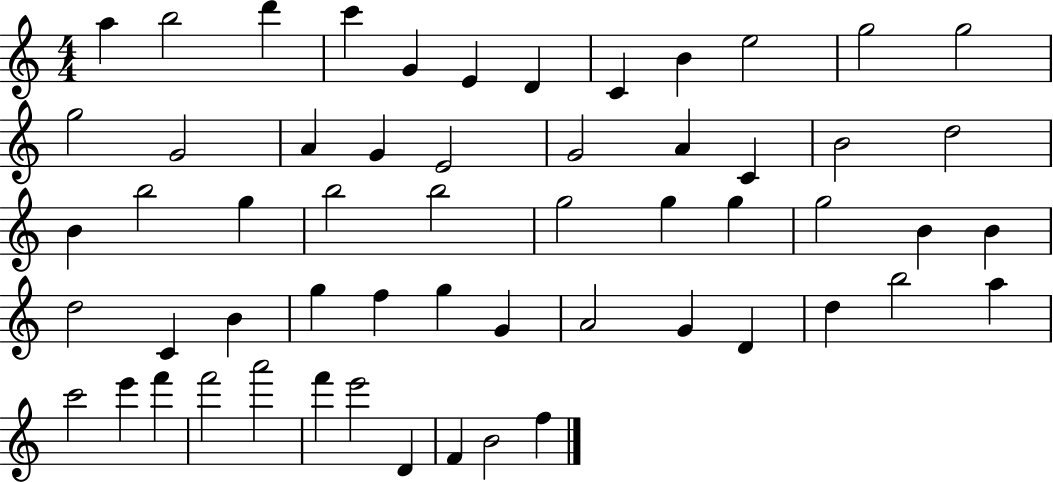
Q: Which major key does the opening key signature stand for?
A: C major